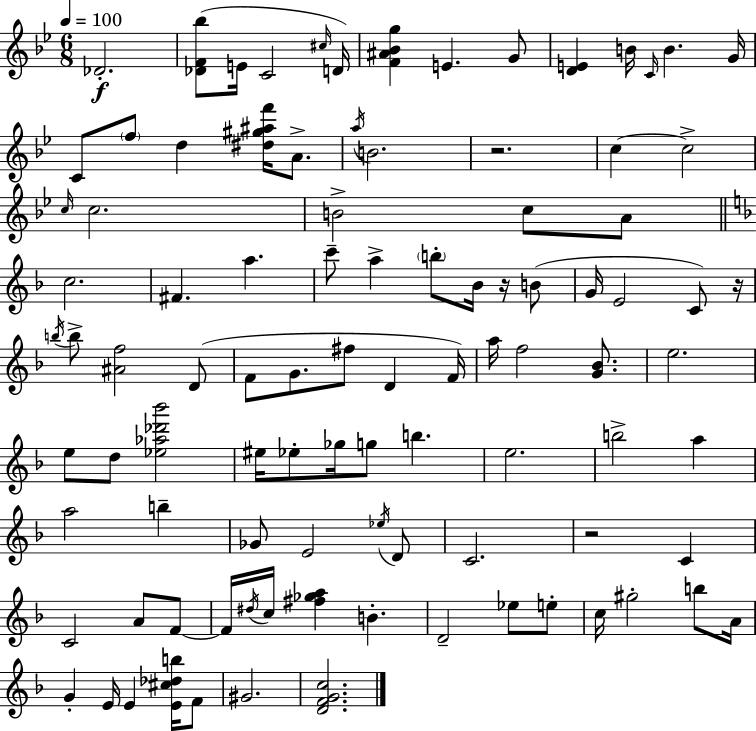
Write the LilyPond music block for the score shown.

{
  \clef treble
  \numericTimeSignature
  \time 6/8
  \key bes \major
  \tempo 4 = 100
  des'2.-.\f | <des' f' bes''>8( e'16 c'2 \grace { cis''16 } d'16) | <f' ais' bes' g''>4 e'4. g'8 | <d' e'>4 b'16 \grace { c'16 } b'4. g'16 | \break c'8 \parenthesize f''8 d''4 <dis'' gis'' ais'' f'''>16 a'8.-> | \acciaccatura { a''16 } b'2. | r2. | c''4~ c''2-> | \break \grace { c''16 } c''2. | b'2-> c''8 a'8 | \bar "||" \break \key f \major c''2. | fis'4. a''4. | c'''8-- a''4-> \parenthesize b''8-. bes'16 r16 b'8( | g'16 e'2 c'8) r16 | \break \acciaccatura { b''16 } b''8-> <ais' f''>2 d'8( | f'8 g'8. fis''8 d'4 f'16) | a''16 f''2 <g' bes'>8. | e''2. | \break e''8 d''8 <ees'' aes'' des''' bes'''>2 | eis''16 ees''8-. ges''16 g''8 b''4. | e''2. | b''2-> a''4 | \break a''2 b''4-- | ges'8 e'2 \acciaccatura { ees''16 } d'8 | c'2. | r2 c'4 | \break c'2 a'8 f'8~ | f'16 \acciaccatura { dis''16 } c''16 <fis'' ges'' a''>4 b'4.-. | d'2-- ees''8 e''8-. | c''16 gis''2-. b''8 a'16 | \break g'4-. e'16 e'4 <e' cis'' des'' b''>16 f'8 | gis'2. | <d' f' g' c''>2. | \bar "|."
}